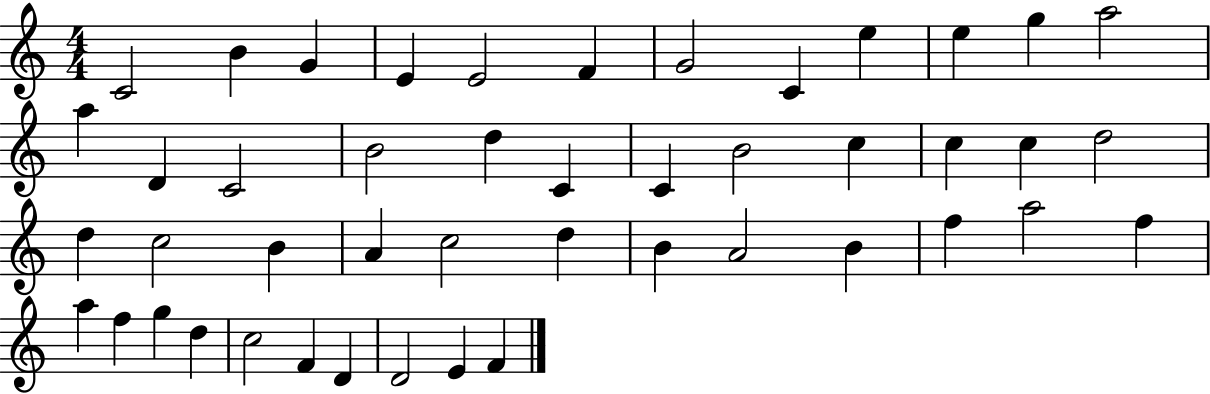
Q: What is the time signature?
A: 4/4